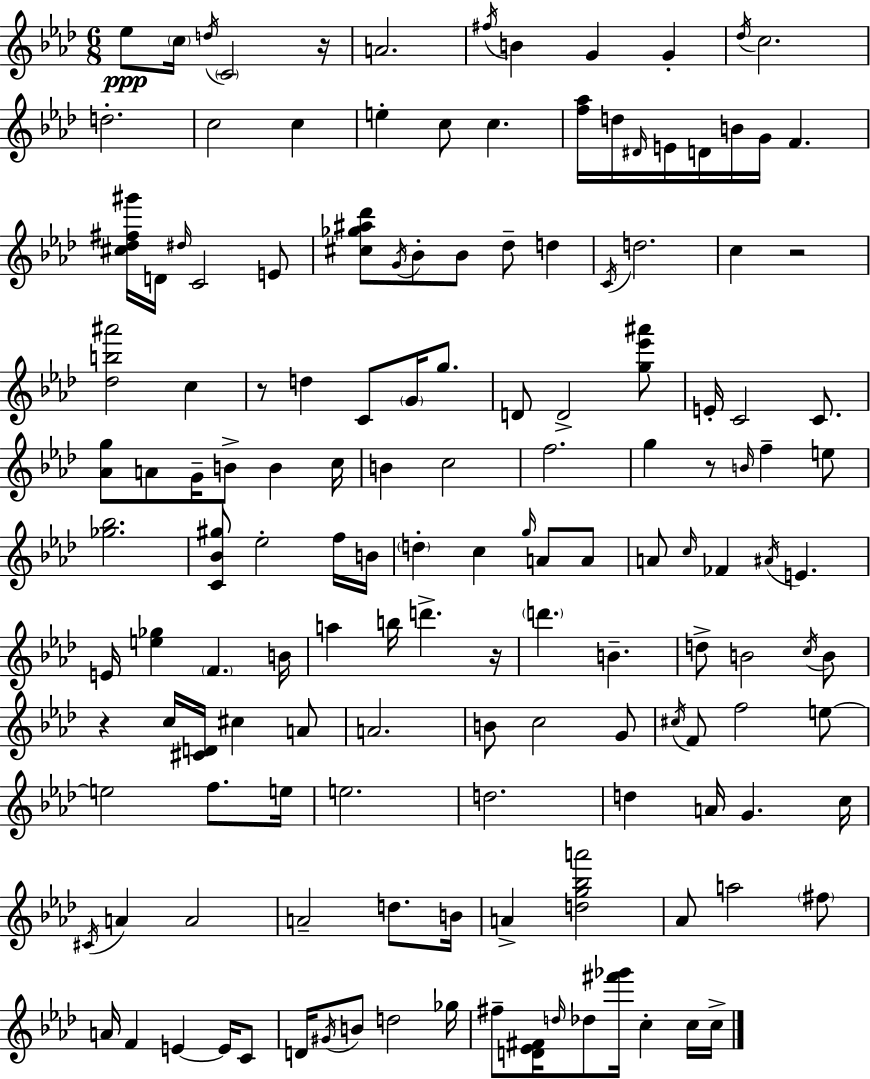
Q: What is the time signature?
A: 6/8